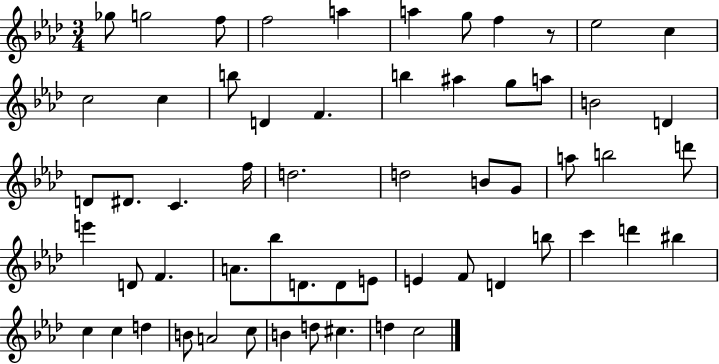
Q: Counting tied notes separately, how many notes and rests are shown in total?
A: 59